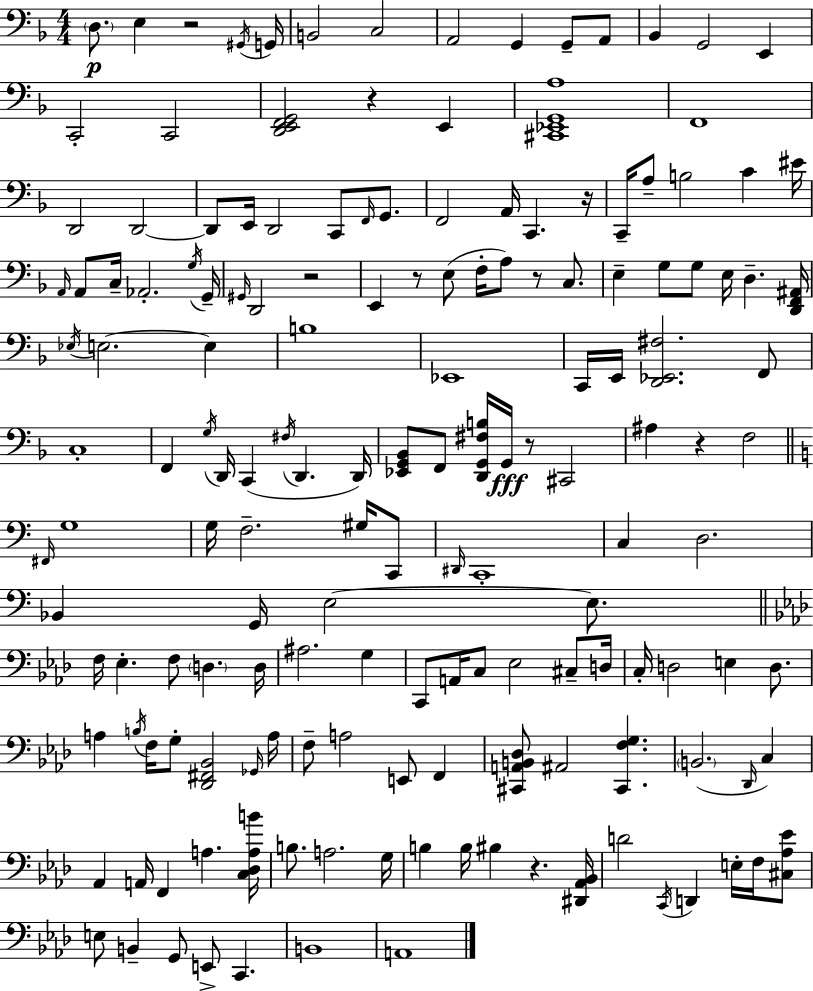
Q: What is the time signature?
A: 4/4